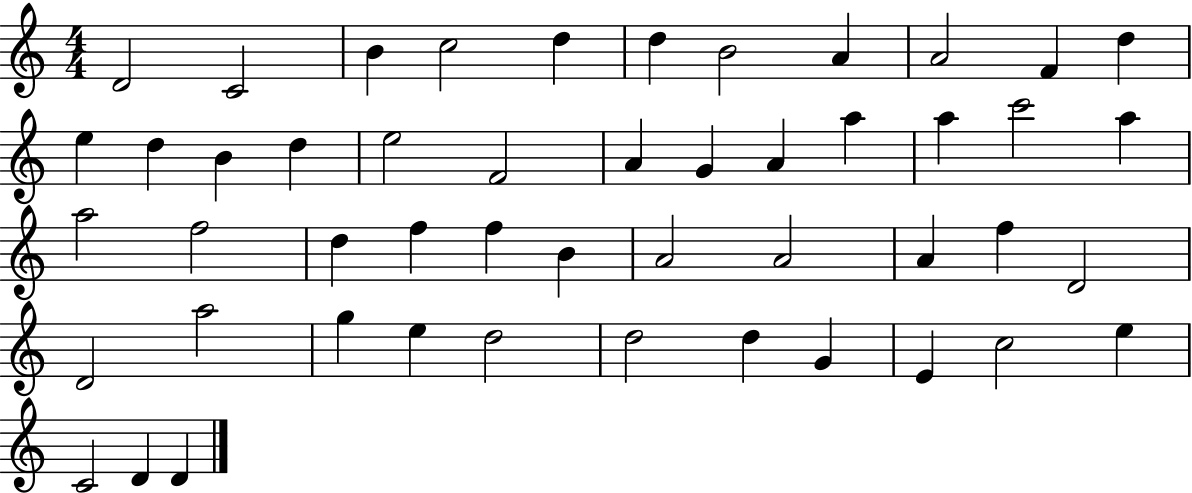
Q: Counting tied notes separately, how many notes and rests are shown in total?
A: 49